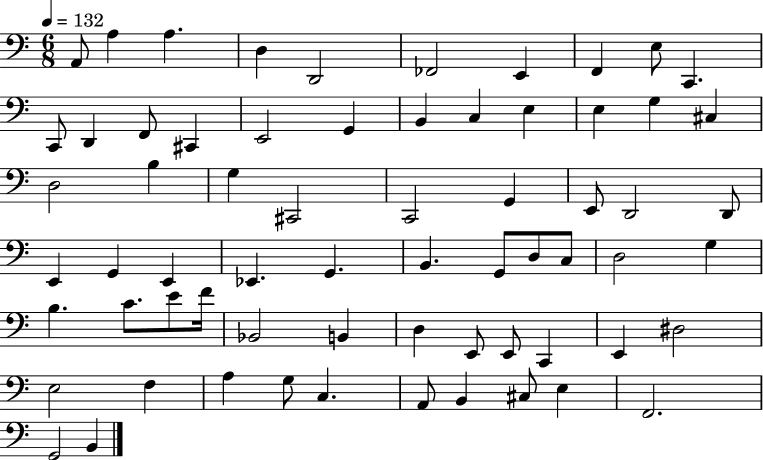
X:1
T:
M:6/8
L:1/8
Q:1/4=132
K:C clef=bass
A,, A,2 A,3 | D,2 D,,4 | _F,,4 E,,2 | F,,2 E, C,,3 |
C,, D,,2 F,, ^C,,2 | E,,4 G,,2 | B,,2 C,2 E,2 | E,2 G,2 ^C,2 |
D,4 B,2 | G,2 ^C,,4 | C,,4 G,,2 | E,, D,,4 D,, |
E,,2 G,,2 E,,2 | _E,,3 G,,3 | B,,3 G,, D, C, | D,4 G,2 |
B,3 C3/2 E F/2 | _B,,4 =B,,2 | D,2 E,, E,, C,,2 | E,,2 ^D,4 |
E,4 F,2 | A,2 G, C,3 | A,, B,,2 ^C, E,2 | F,,6 |
G,,4 B,,2 |]